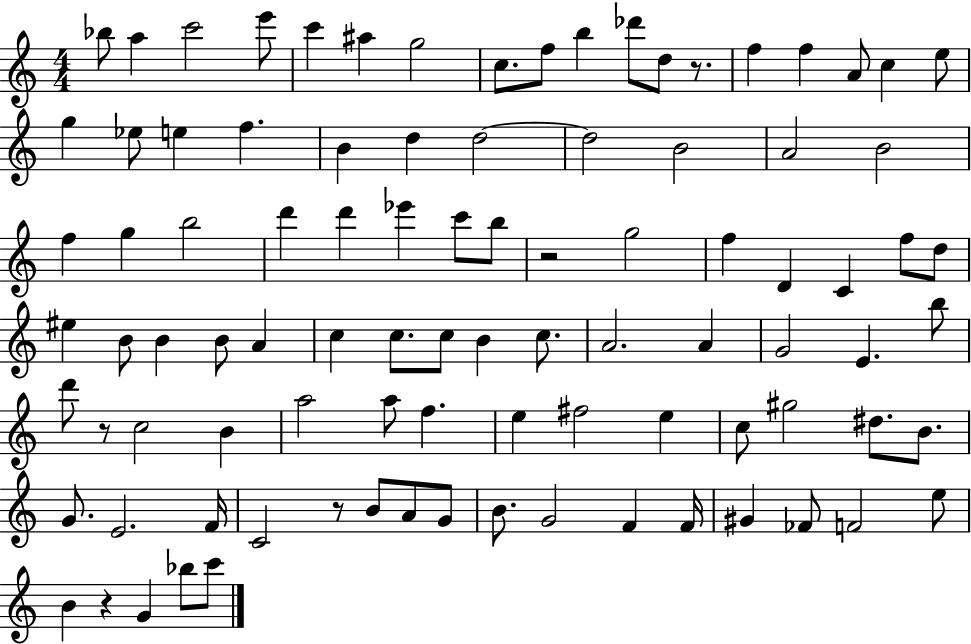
{
  \clef treble
  \numericTimeSignature
  \time 4/4
  \key c \major
  bes''8 a''4 c'''2 e'''8 | c'''4 ais''4 g''2 | c''8. f''8 b''4 des'''8 d''8 r8. | f''4 f''4 a'8 c''4 e''8 | \break g''4 ees''8 e''4 f''4. | b'4 d''4 d''2~ | d''2 b'2 | a'2 b'2 | \break f''4 g''4 b''2 | d'''4 d'''4 ees'''4 c'''8 b''8 | r2 g''2 | f''4 d'4 c'4 f''8 d''8 | \break eis''4 b'8 b'4 b'8 a'4 | c''4 c''8. c''8 b'4 c''8. | a'2. a'4 | g'2 e'4. b''8 | \break d'''8 r8 c''2 b'4 | a''2 a''8 f''4. | e''4 fis''2 e''4 | c''8 gis''2 dis''8. b'8. | \break g'8. e'2. f'16 | c'2 r8 b'8 a'8 g'8 | b'8. g'2 f'4 f'16 | gis'4 fes'8 f'2 e''8 | \break b'4 r4 g'4 bes''8 c'''8 | \bar "|."
}